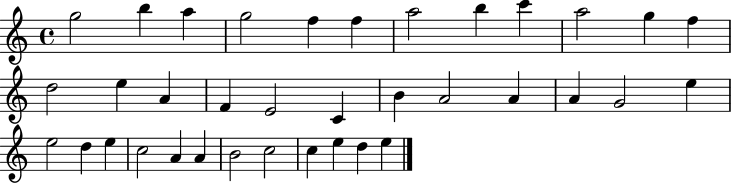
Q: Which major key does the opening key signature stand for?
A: C major